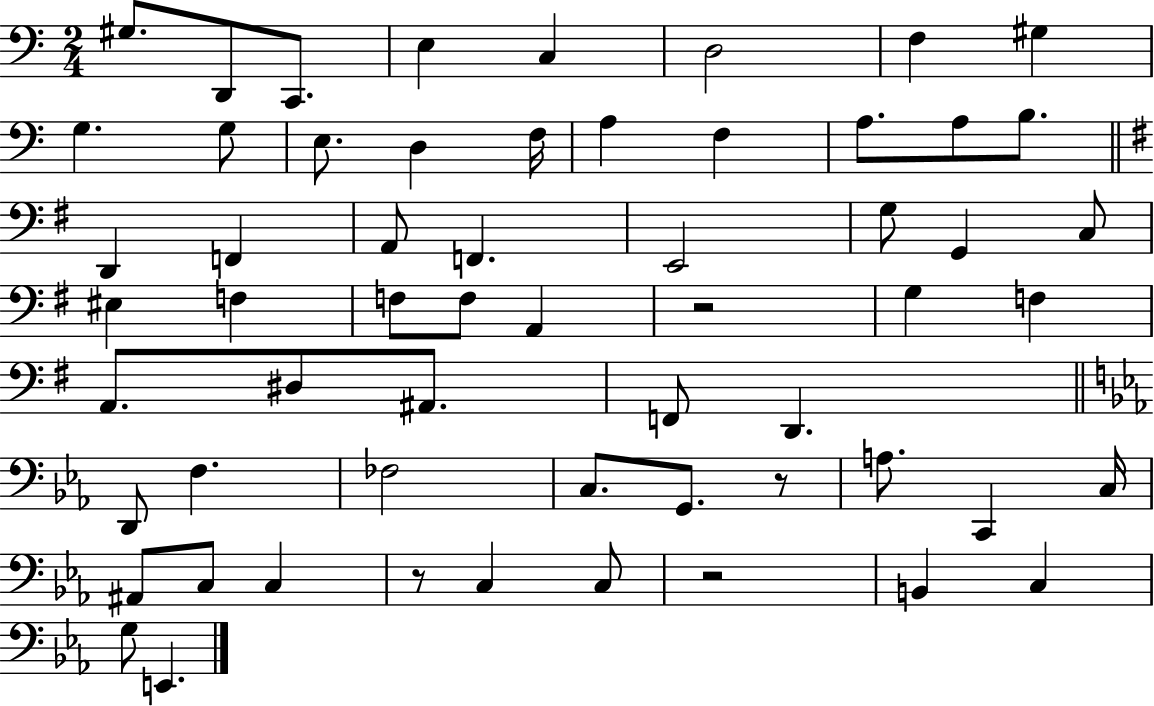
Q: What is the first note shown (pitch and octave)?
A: G#3